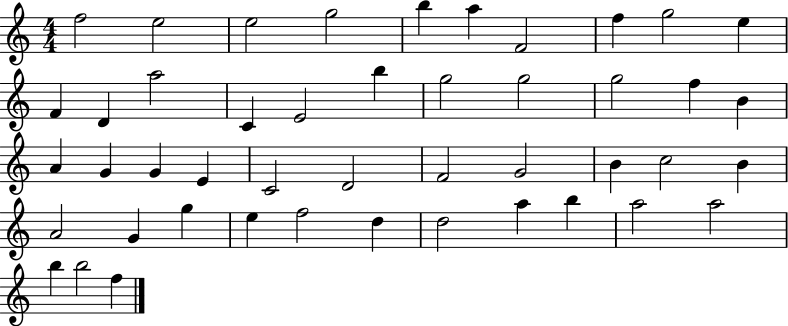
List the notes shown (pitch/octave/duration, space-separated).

F5/h E5/h E5/h G5/h B5/q A5/q F4/h F5/q G5/h E5/q F4/q D4/q A5/h C4/q E4/h B5/q G5/h G5/h G5/h F5/q B4/q A4/q G4/q G4/q E4/q C4/h D4/h F4/h G4/h B4/q C5/h B4/q A4/h G4/q G5/q E5/q F5/h D5/q D5/h A5/q B5/q A5/h A5/h B5/q B5/h F5/q